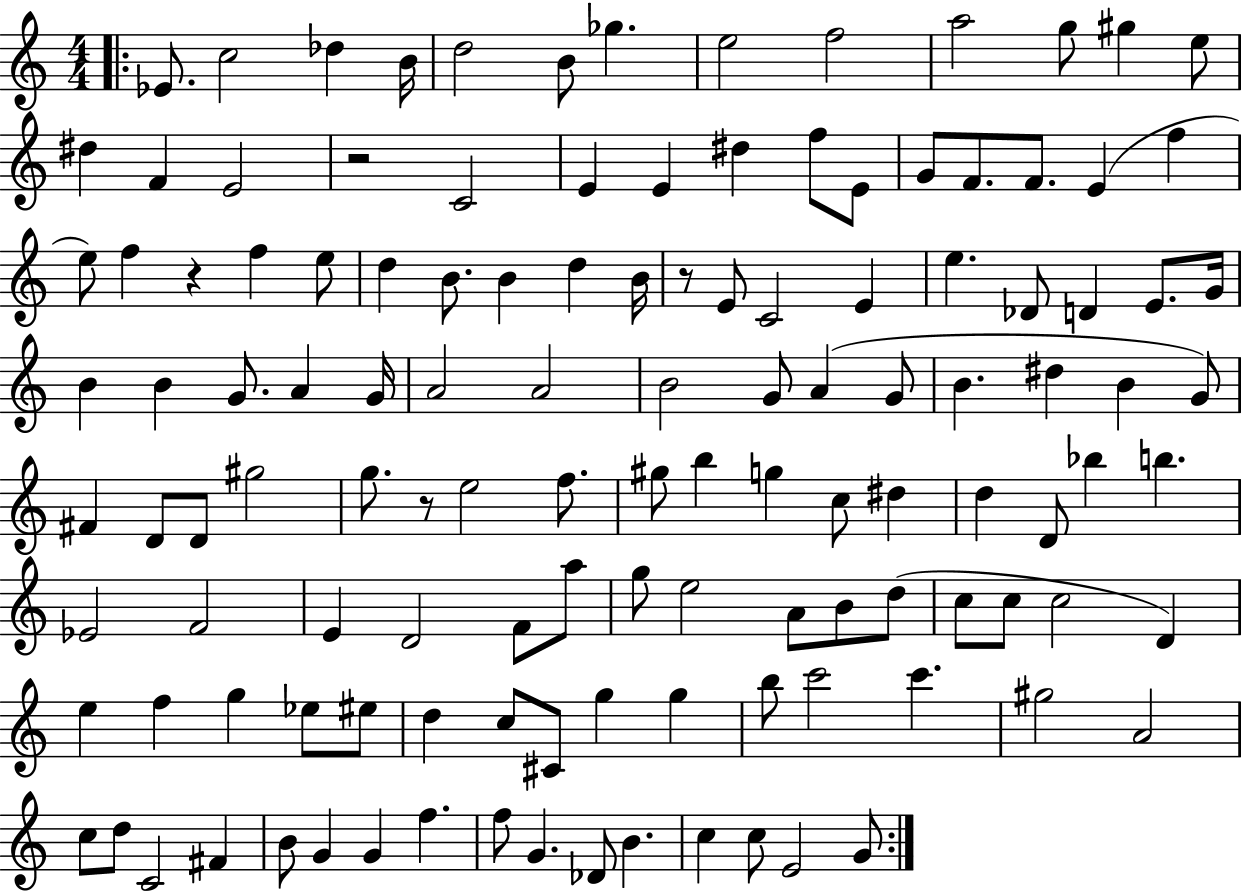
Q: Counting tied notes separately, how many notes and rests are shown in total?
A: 125